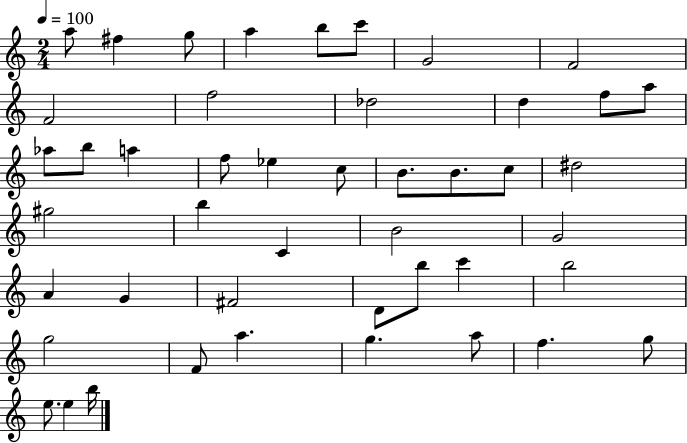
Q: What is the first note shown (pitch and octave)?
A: A5